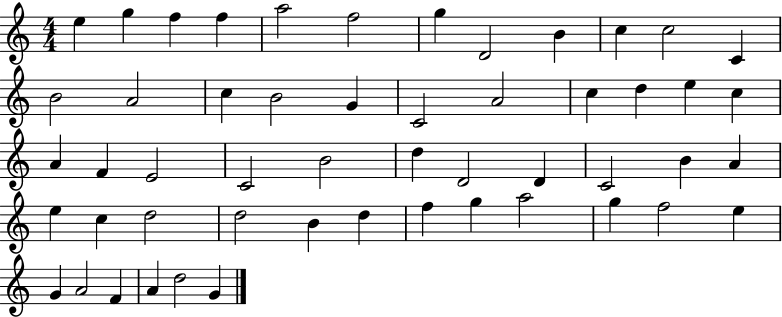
X:1
T:
M:4/4
L:1/8
K:C
e2 g2 f2 f2 | a4 f4 | g2 D4 B2 | c2 c4 C2 |
B4 A4 | c2 B4 G2 | C4 A4 | c2 d2 e2 c2 |
A2 F2 E4 | C4 B4 | d2 D4 D2 | C4 B2 A2 |
e2 c2 d4 | d4 B2 d2 | f2 g2 a4 | g2 f4 e2 |
G2 A4 F2 | A2 d4 G2 |]